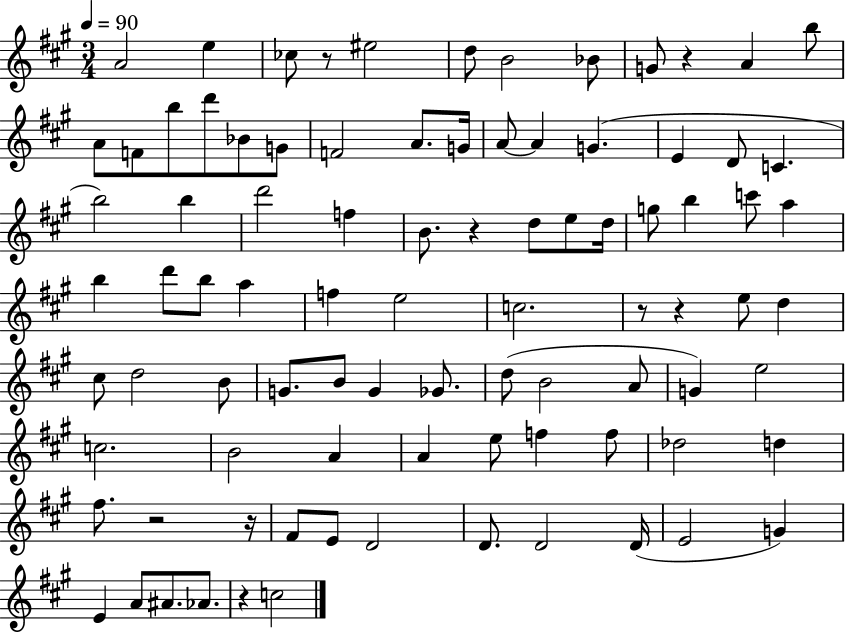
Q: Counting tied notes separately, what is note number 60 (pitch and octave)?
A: B4